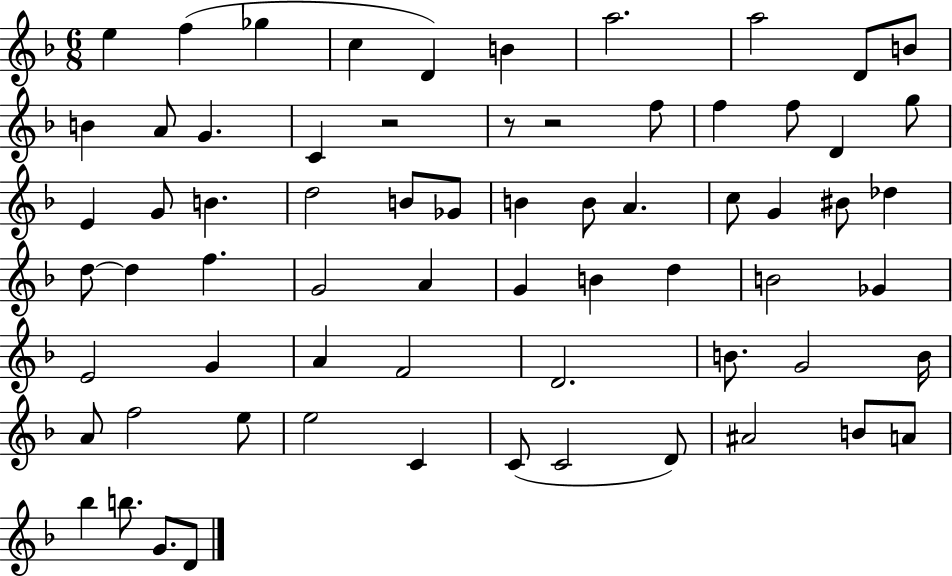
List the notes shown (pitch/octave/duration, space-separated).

E5/q F5/q Gb5/q C5/q D4/q B4/q A5/h. A5/h D4/e B4/e B4/q A4/e G4/q. C4/q R/h R/e R/h F5/e F5/q F5/e D4/q G5/e E4/q G4/e B4/q. D5/h B4/e Gb4/e B4/q B4/e A4/q. C5/e G4/q B#4/e Db5/q D5/e D5/q F5/q. G4/h A4/q G4/q B4/q D5/q B4/h Gb4/q E4/h G4/q A4/q F4/h D4/h. B4/e. G4/h B4/s A4/e F5/h E5/e E5/h C4/q C4/e C4/h D4/e A#4/h B4/e A4/e Bb5/q B5/e. G4/e. D4/e